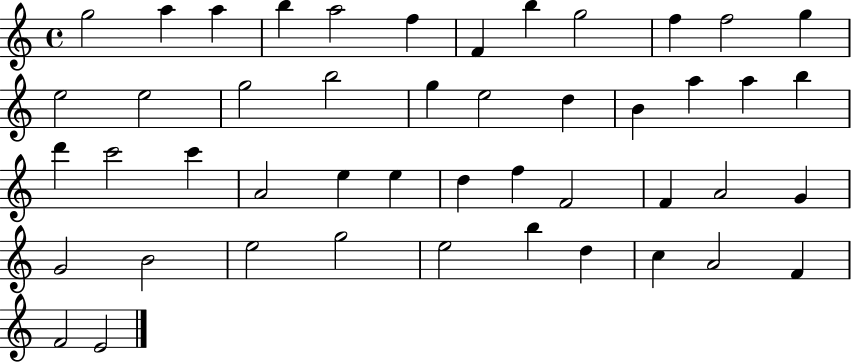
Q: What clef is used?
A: treble